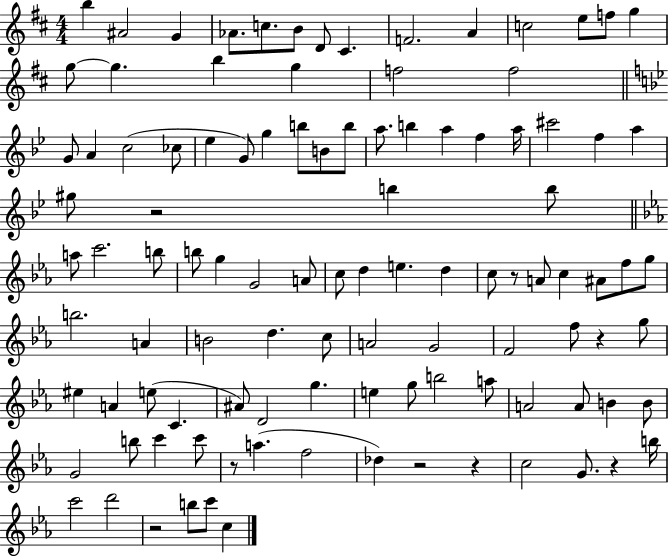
X:1
T:
M:4/4
L:1/8
K:D
b2 ^A4 G2 | _A3/2 =c3/2 B D ^C3 | =F6 A2 | =c4 e =f g2 |
g- g3 b2 g2 | =f4 =f4 ||
K:Bb
G A2 (c4 _c | e2 G) g2 =b =B =b | a3/2 =b2 a2 f2 a/2 | ^c'4 f2 a2 |
^g z4 =b2 =b ||
K:Eb
=a c'6 =b | =b g2 G4 =A | c d2 =e3 d2 | c z =A c2 ^A f g |
=b6 =A2 | =B4 d3 c | =A4 G4 | F4 f z2 g |
^e2 =A2 (=e C3 | ^A) D4 g3 | =e2 g =b4 =a | =A4 =A =B2 =B |
G4 =b c'2 c' | z (=a3 f4 | _d2) z4 z2 | c4 G3/2 z2 =b/2 |
c'4 d'4 | z4 =b c' c2 |]